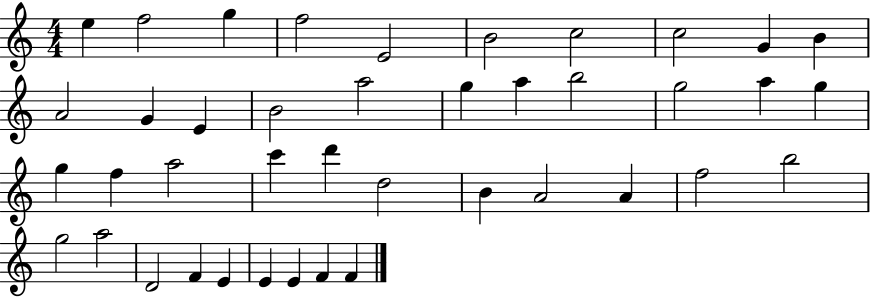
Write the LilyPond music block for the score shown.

{
  \clef treble
  \numericTimeSignature
  \time 4/4
  \key c \major
  e''4 f''2 g''4 | f''2 e'2 | b'2 c''2 | c''2 g'4 b'4 | \break a'2 g'4 e'4 | b'2 a''2 | g''4 a''4 b''2 | g''2 a''4 g''4 | \break g''4 f''4 a''2 | c'''4 d'''4 d''2 | b'4 a'2 a'4 | f''2 b''2 | \break g''2 a''2 | d'2 f'4 e'4 | e'4 e'4 f'4 f'4 | \bar "|."
}